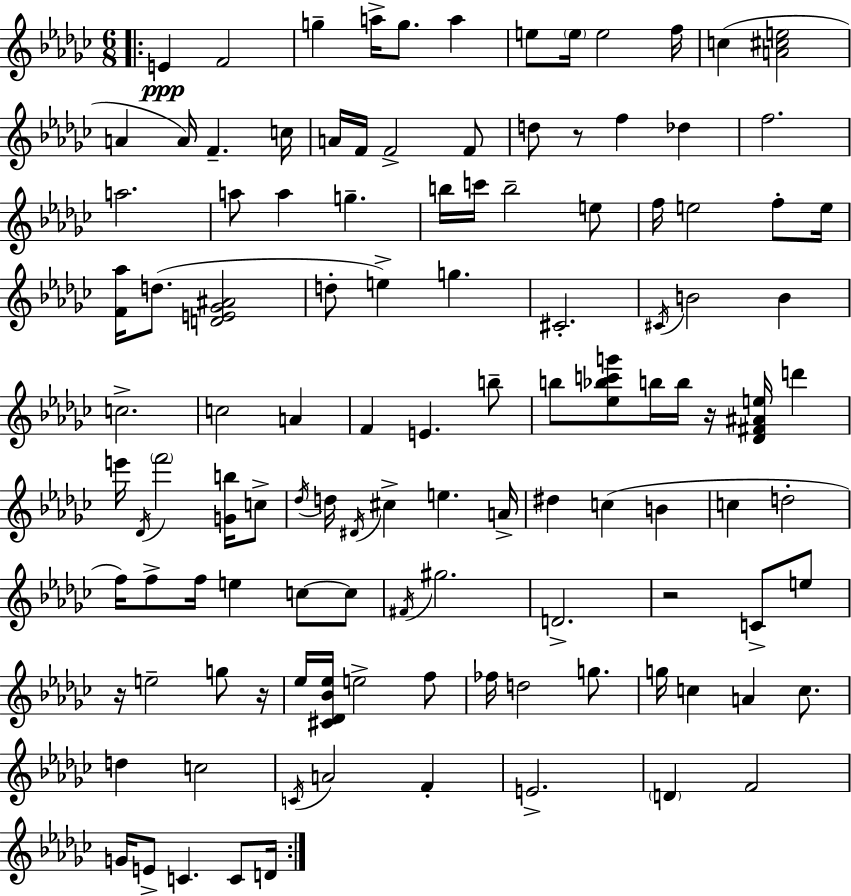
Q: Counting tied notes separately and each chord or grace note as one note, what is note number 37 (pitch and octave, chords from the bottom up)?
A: [F4,Ab5]